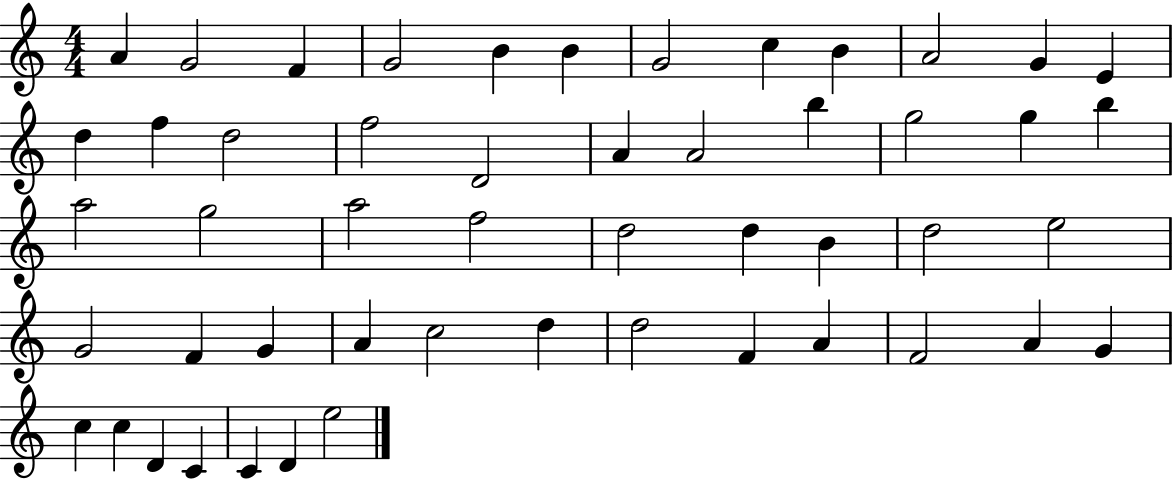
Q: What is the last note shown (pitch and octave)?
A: E5